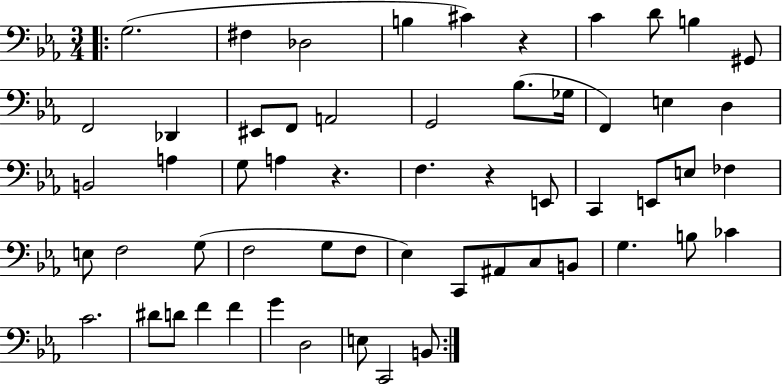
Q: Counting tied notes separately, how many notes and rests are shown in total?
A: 57